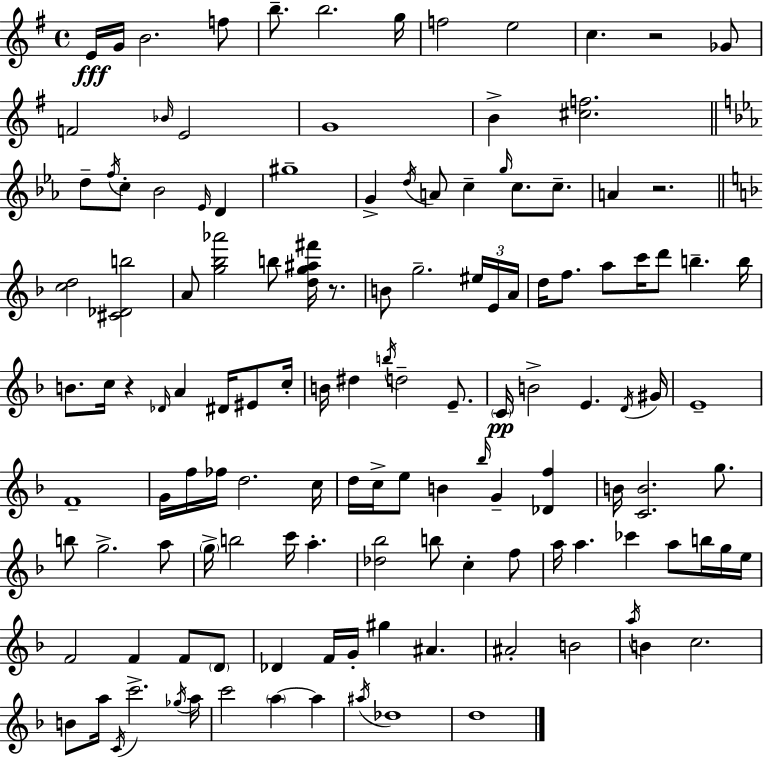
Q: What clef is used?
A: treble